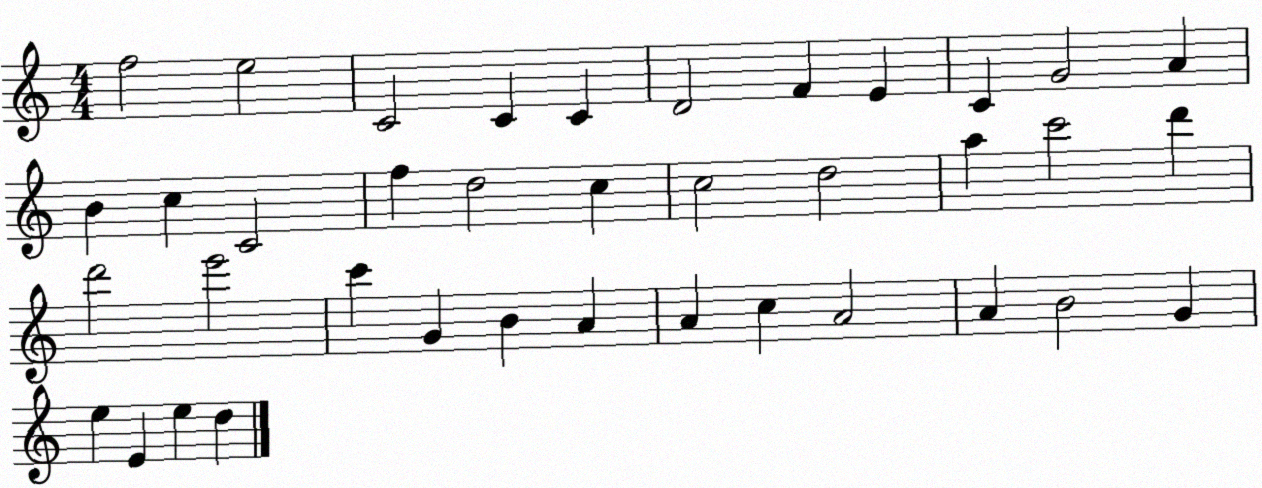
X:1
T:
M:4/4
L:1/8
K:C
f4 e4 | C4 C2 C2 | D4 F2 E2 | C2 G4 A2 |
B2 c2 C4 | f2 d4 c2 | c4 d4 | a2 c'4 d'2 |
d'4 e'4 | c'2 G2 B2 A2 | A2 c2 A4 | A2 B4 G2 |
e2 E2 e2 d2 |]